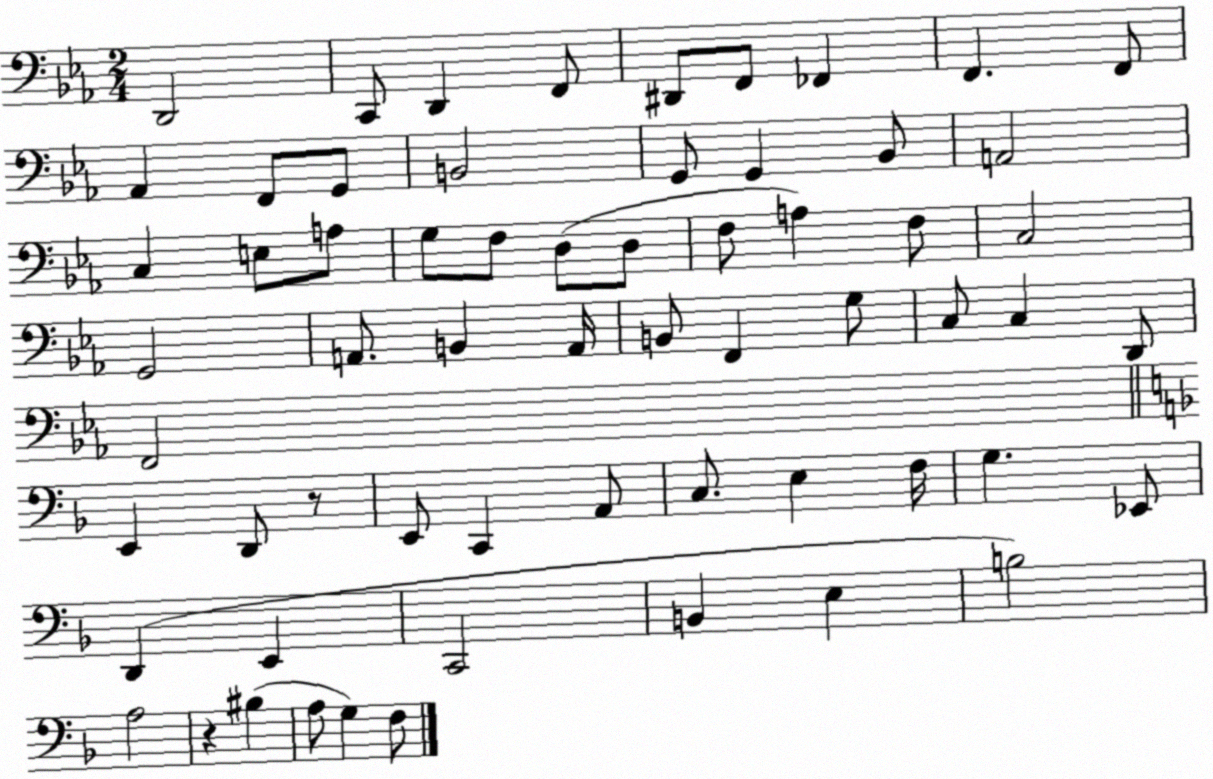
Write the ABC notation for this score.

X:1
T:
M:2/4
L:1/8
K:Eb clef=bass
D,,4 | C,, D,,2 F,, | ^D,, F,, _F,,2 | F,,3 F,, |
A,,2 F,, G,, | =B,,4 | G,, G,,2 B,, | =A,,4 |
C,2 =E, =A, | G, F, (D, D, | F, =A,2) F, | C,4 |
G,,4 | =A,,3/2 =B,,2 =A,,/2 | =B,, F,,2 G, | C, C,2 D,, |
F,,4 ||
K:F clef=bass
E,,2 D,, z | E,, C,,2 A,, | C,3/2 E,2 F,/2 | G,3 _E,, |
(D,,2 E,,2 | C,,4 | =B,,2 E,2 | =B,4) |
A,4 | z2 (^B,2 | A, G,2) F, |]